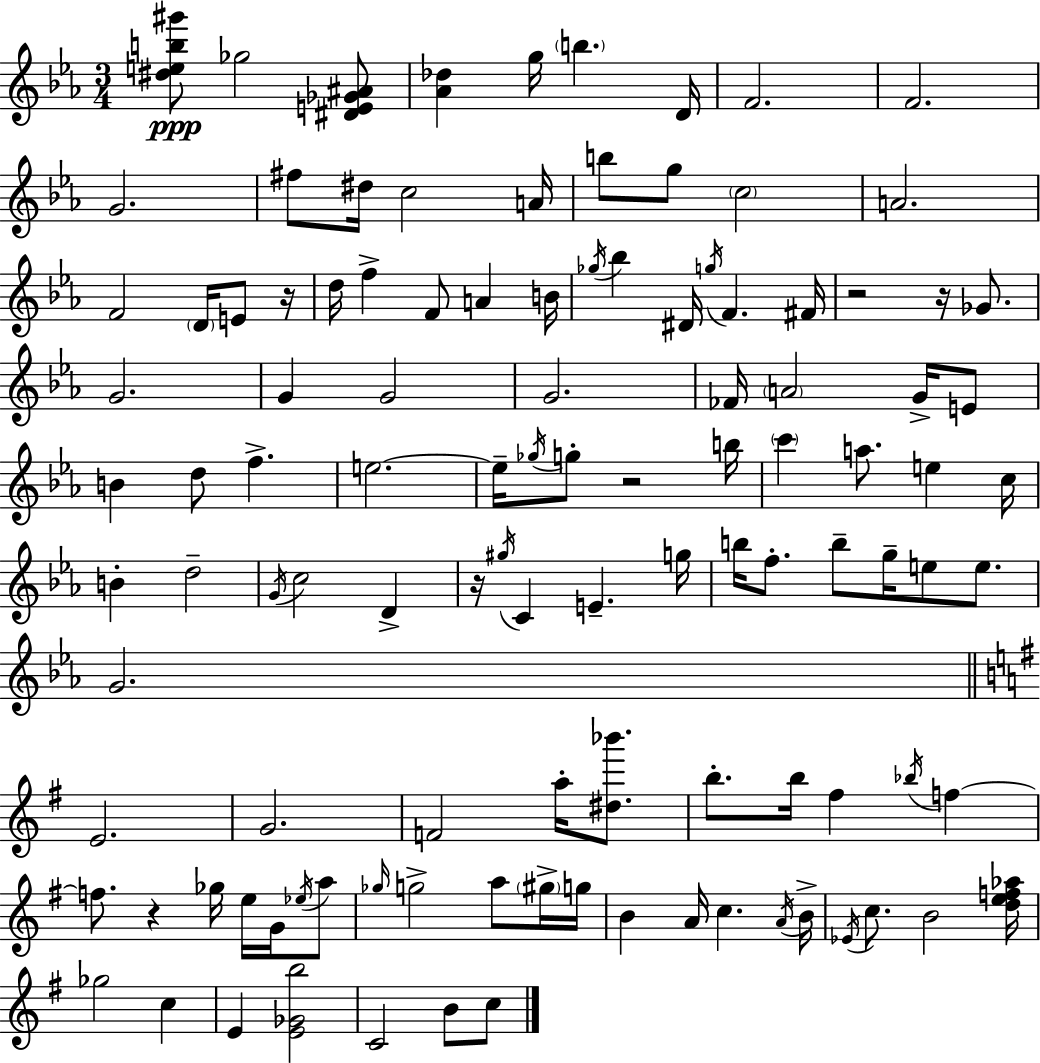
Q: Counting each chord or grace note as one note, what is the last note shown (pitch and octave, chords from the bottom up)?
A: C5